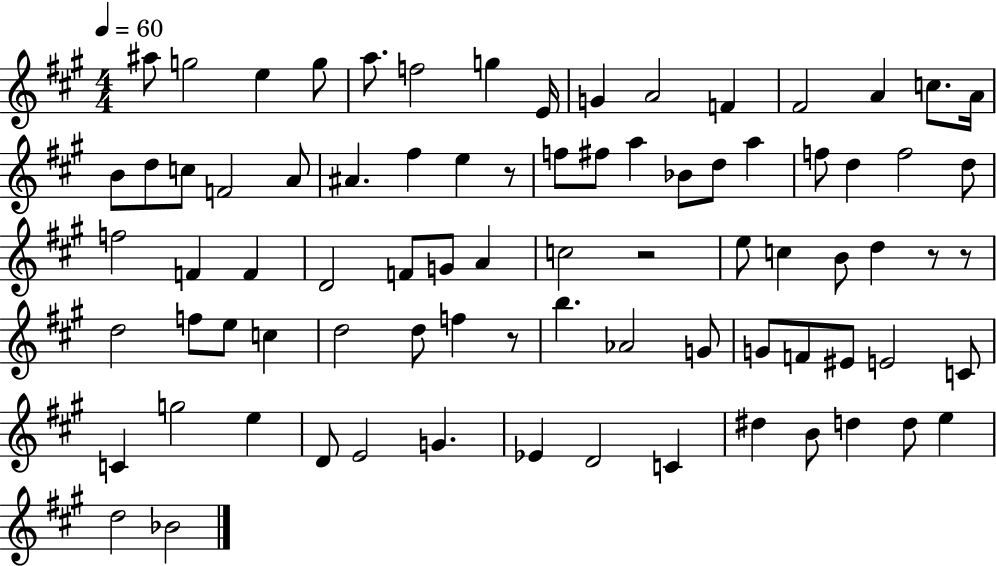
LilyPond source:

{
  \clef treble
  \numericTimeSignature
  \time 4/4
  \key a \major
  \tempo 4 = 60
  ais''8 g''2 e''4 g''8 | a''8. f''2 g''4 e'16 | g'4 a'2 f'4 | fis'2 a'4 c''8. a'16 | \break b'8 d''8 c''8 f'2 a'8 | ais'4. fis''4 e''4 r8 | f''8 fis''8 a''4 bes'8 d''8 a''4 | f''8 d''4 f''2 d''8 | \break f''2 f'4 f'4 | d'2 f'8 g'8 a'4 | c''2 r2 | e''8 c''4 b'8 d''4 r8 r8 | \break d''2 f''8 e''8 c''4 | d''2 d''8 f''4 r8 | b''4. aes'2 g'8 | g'8 f'8 eis'8 e'2 c'8 | \break c'4 g''2 e''4 | d'8 e'2 g'4. | ees'4 d'2 c'4 | dis''4 b'8 d''4 d''8 e''4 | \break d''2 bes'2 | \bar "|."
}